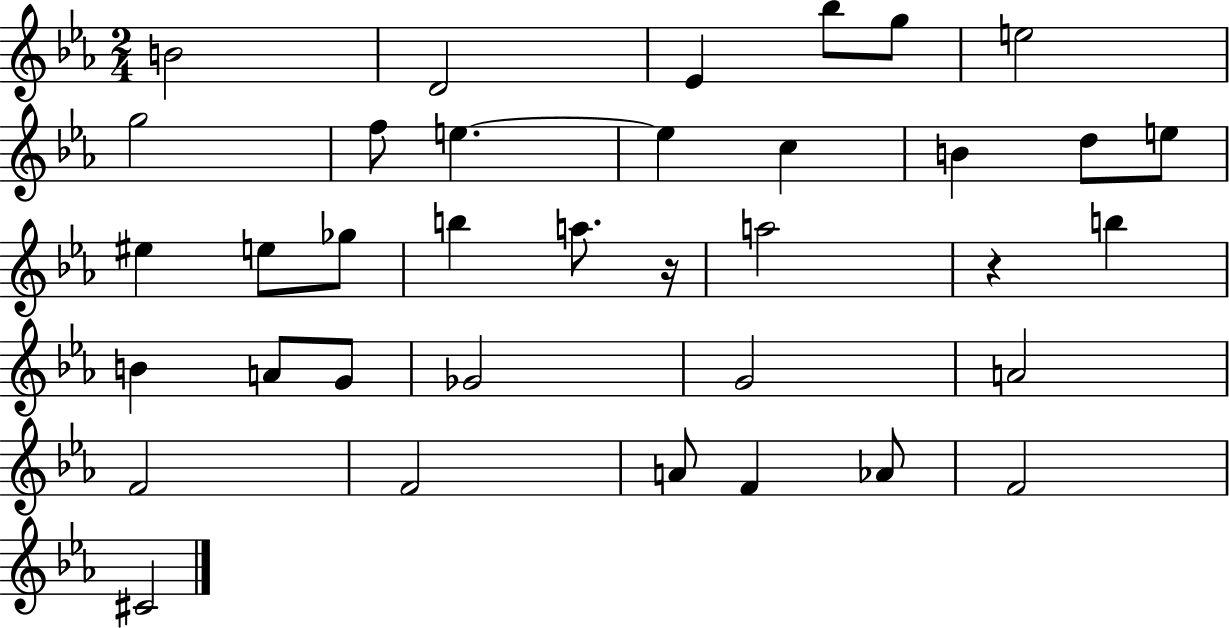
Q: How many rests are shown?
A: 2